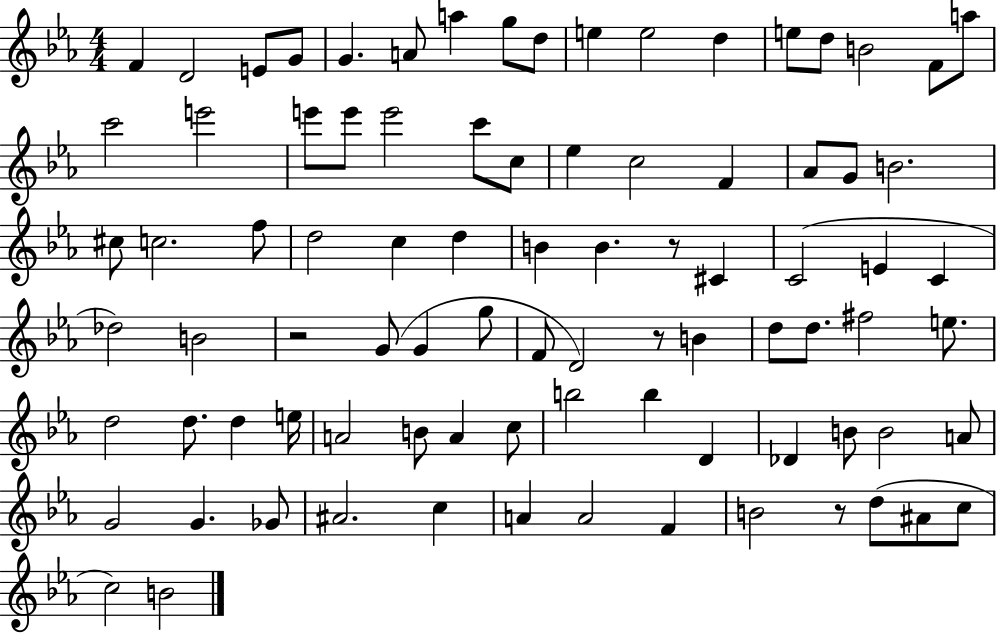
X:1
T:
M:4/4
L:1/8
K:Eb
F2 D4 =E G | G3 =A =a2 g d | =e2 =e4 d2 | =e d =B4 F =a |
c'4 =e'4 | =e' =e' =e'4 c' c | e2 c4 F2 | A G =B6 |
^c =c6 f | d4 c2 d2 | =B2 =B3 z ^C2 | (C4 =E2 C2 |
_d4) =B4 | z4 (G G2 g | F D4) z =B2 | d d3/2 ^f4 =e3/2 |
d4 d3/2 d2 =e/2 | =A4 =B =A2 c | =b4 =b2 D2 | _D2 =B =B4 =A |
G4 G3 _G | ^A6 c2 | =A2 =A4 F2 | =B4 z (d ^A c |
c4) =B4 |]